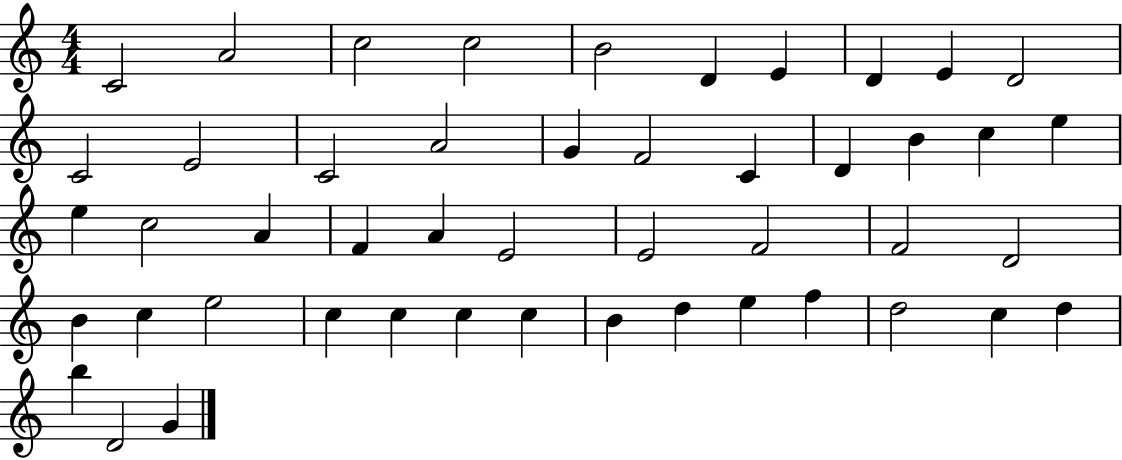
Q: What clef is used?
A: treble